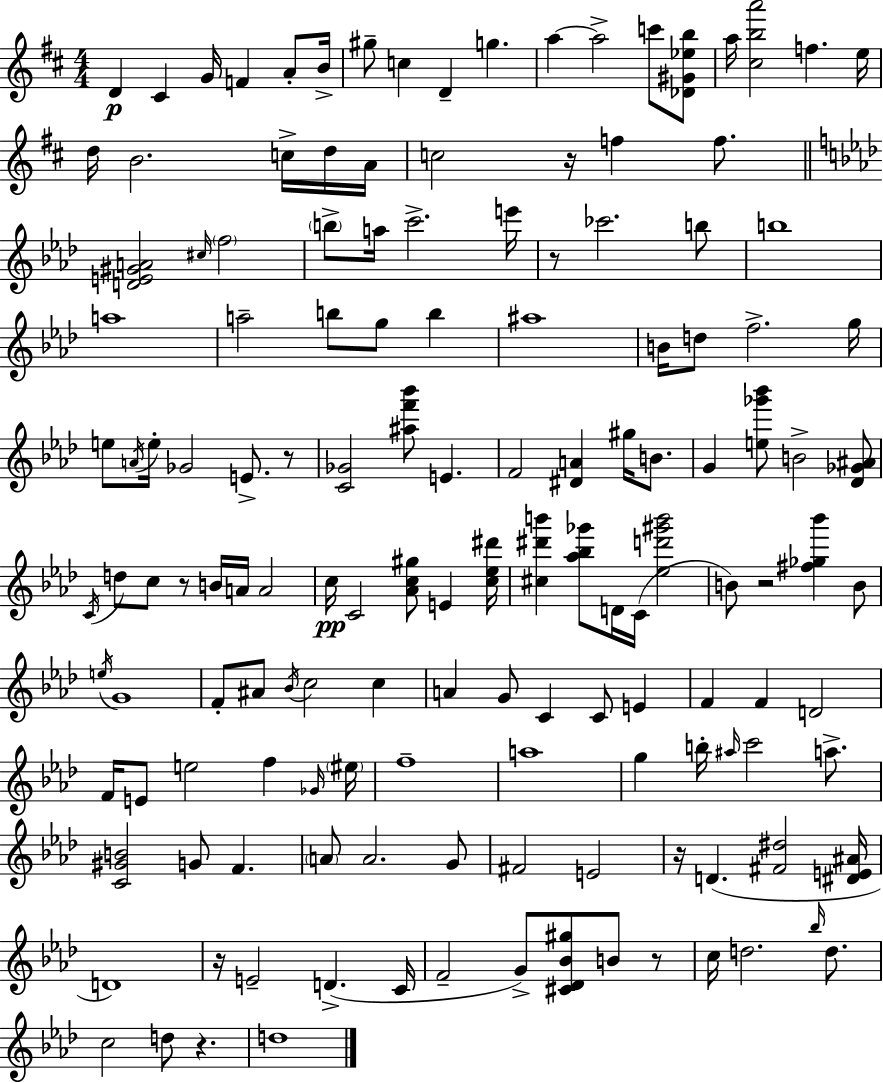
X:1
T:
M:4/4
L:1/8
K:D
!p!D2 C2 G/2 =F2 .A !accent!B/2 | !tenuto!^g =c2 !tenuto!D2 =g3 | a2- !accent!a4 =c' [_D^G_eb] | a/2 [cba']4 =f3 e/2 |
d/2 B6 !accent!=c/2 d/2 A/2 | =c4 z/2 =f2 =f3/2 ||
K:Ab
[=D=E^G=A]4 {^c/2} f4 | !accent!=b =a/2 !accent!c'6 =e'/2 | z _c'6 =b | =b8 |
=a8 | !tenuto!=a4 =b g =b2 | ^a8 | =B/2 =d !accent!f6 g/2 |
=e {/=A/2} .=e/2 _G4 !accent!=E3/2 z | [C_G]4 [^af'b'] =E3 | F4 [^D=A]2 ^g/2 =B3/2 | G2 [=e_g'b'] !accent!=B4 [D_G^A] |
{/C/2} =d c z =B/2 =A/2 =A4 | !pp!c/2 C4 [Ac^g] =E2 [c_e^d']/2 | [^c^d'=b']2 [a_b_g'] =D/2 (=C/2 [e=d'^g'=b']4 | =B) z4 [^f_g_b']2 =B |
{/=e/2} G8 | .F ^A {/B/2} c4 c2 | =A2 G C2 C =E2 | F2 F2 =D4 |
F/2 =E =e4 f2 {_G/2} ^e/2 | !tenuto!f8 | =a8 | g2 .=b/2 {^a/2} c'4 !accent!=a3/2 |
[C^G=B]4 =G F3 | =A =A6 G | ^F4 =E4 | z/2 (=D3 [^F^d]4 [^D=E^A]/2 |
=D8) | z/2 !tenuto!=E4 (!accent!=D3 C/2 | !tenuto!F4 !accent!G) [^CDB^g] =B z | c/2 =d6 {b/2} =d3/2 |
c4 =d z3 | =d8 |]